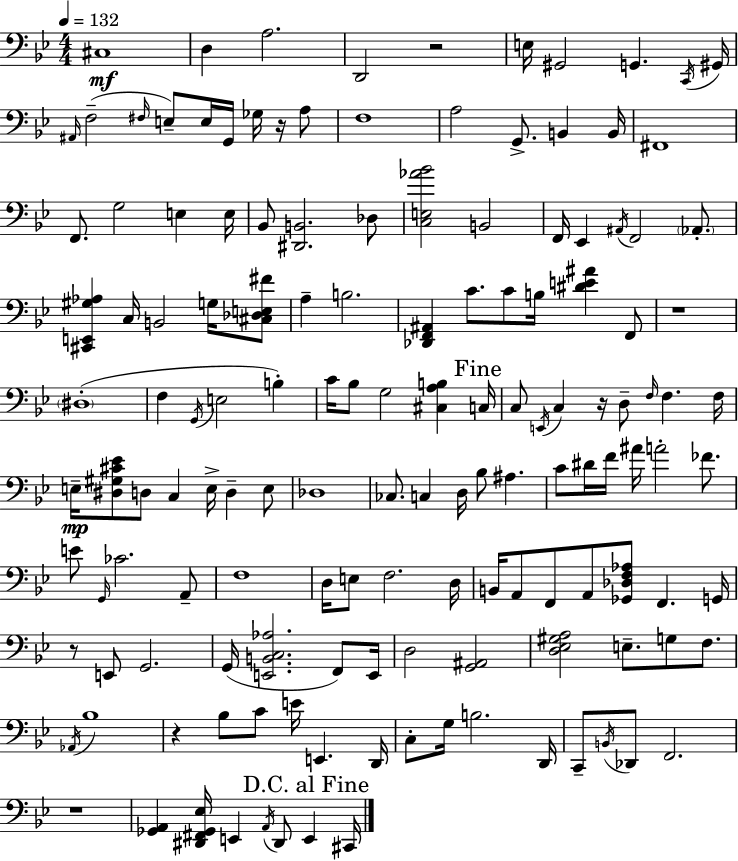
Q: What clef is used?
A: bass